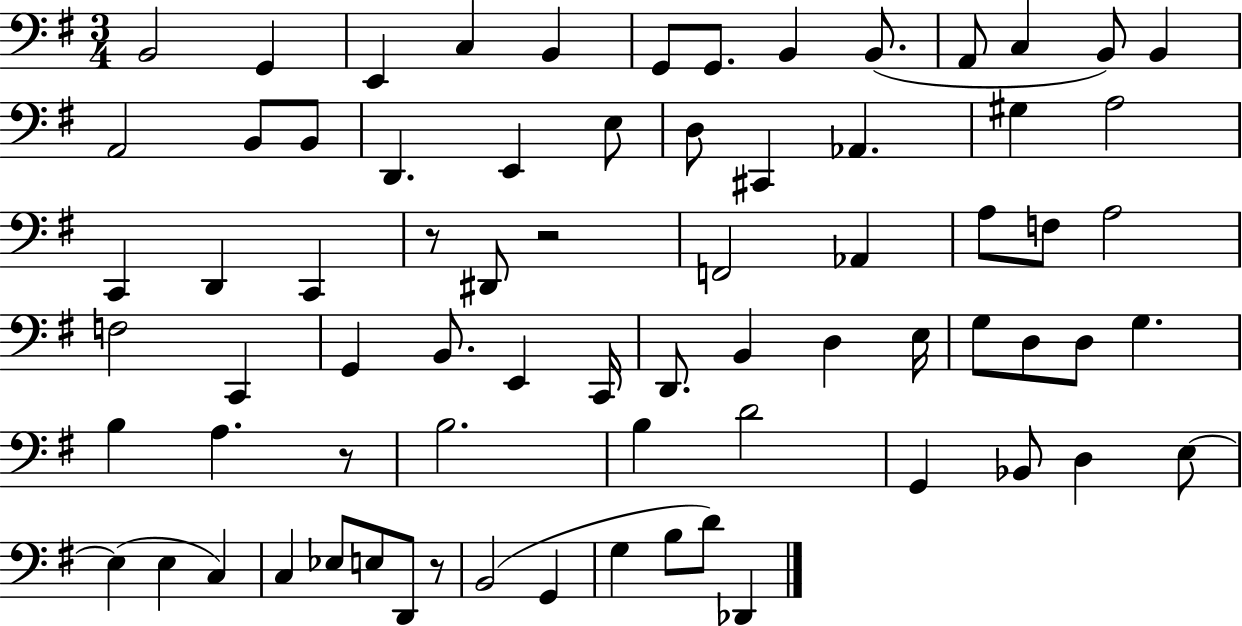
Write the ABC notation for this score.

X:1
T:
M:3/4
L:1/8
K:G clef=bass
B,,4 G,,2 | E,,2 C,2 B,,2 | G,, G,,3/2 B,,2 (B,,3/2 | A,, C,2 B,,) B,,2 |
A,,4 B,, B,, | D,,3 E,,2 E, | D, ^C,,2 _A,,3 | ^G,2 A,4 |
C,,2 D,,2 C,,2 | z ^D,, z4 | =F,,4 _A,,2 | A, =F, A,4 |
=F,4 C,,2 | G,,2 B,,3/2 E,,2 C,,/2 | D,,3/2 B,,2 D,2 E,/2 | G, D, D, G,3 |
B,2 A,3 z | B,6 | B,2 D4 | G,,2 _B,, D,2 E,- |
(E,2 E,2 C,2) | C,2 _E, =E, D,, z | (B,,4 G,,2 | G,2 B, D) _D,,2 |]